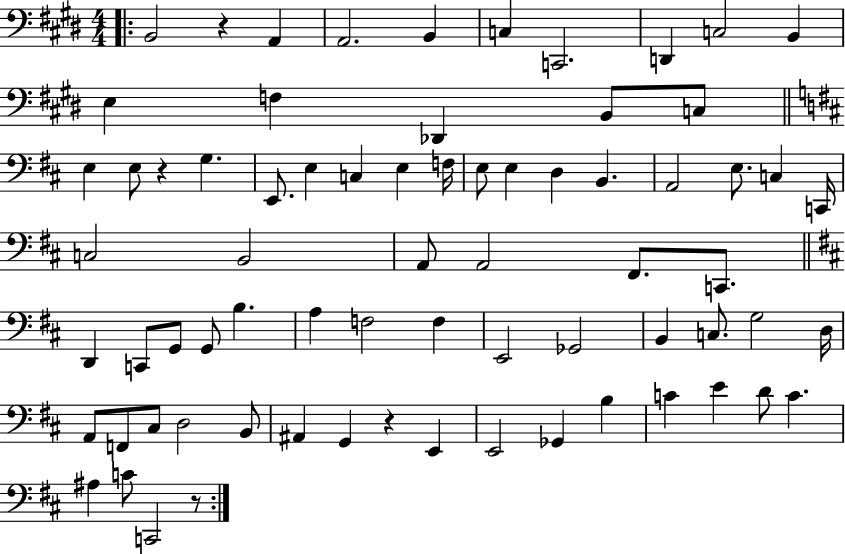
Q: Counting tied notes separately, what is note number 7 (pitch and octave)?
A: D2